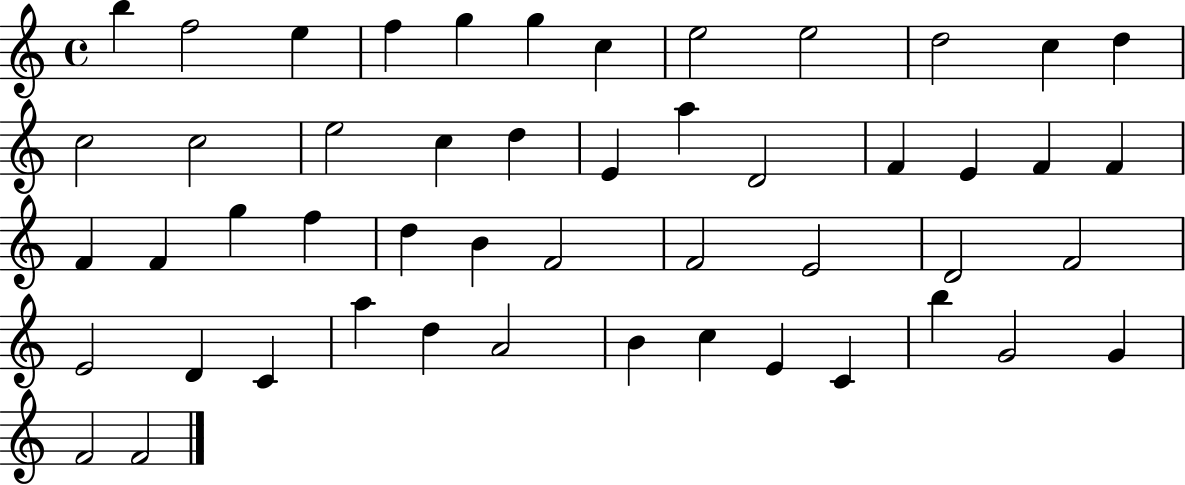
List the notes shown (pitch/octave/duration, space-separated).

B5/q F5/h E5/q F5/q G5/q G5/q C5/q E5/h E5/h D5/h C5/q D5/q C5/h C5/h E5/h C5/q D5/q E4/q A5/q D4/h F4/q E4/q F4/q F4/q F4/q F4/q G5/q F5/q D5/q B4/q F4/h F4/h E4/h D4/h F4/h E4/h D4/q C4/q A5/q D5/q A4/h B4/q C5/q E4/q C4/q B5/q G4/h G4/q F4/h F4/h